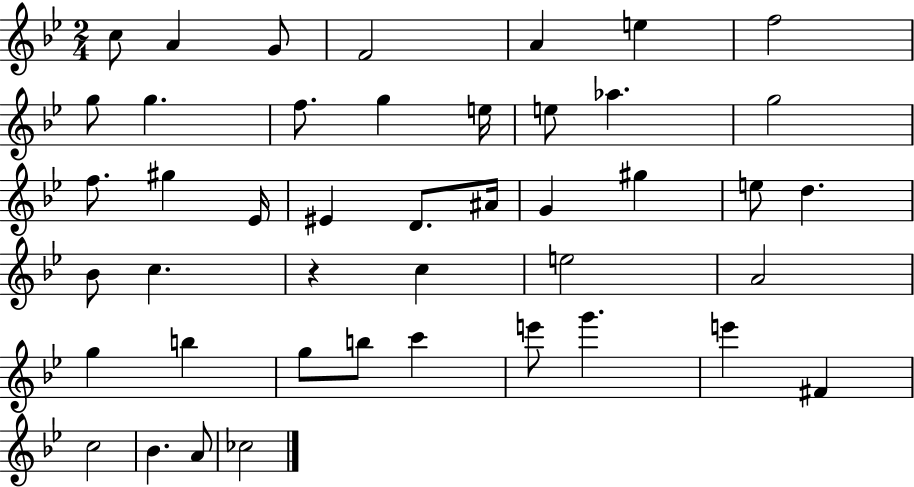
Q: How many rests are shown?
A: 1